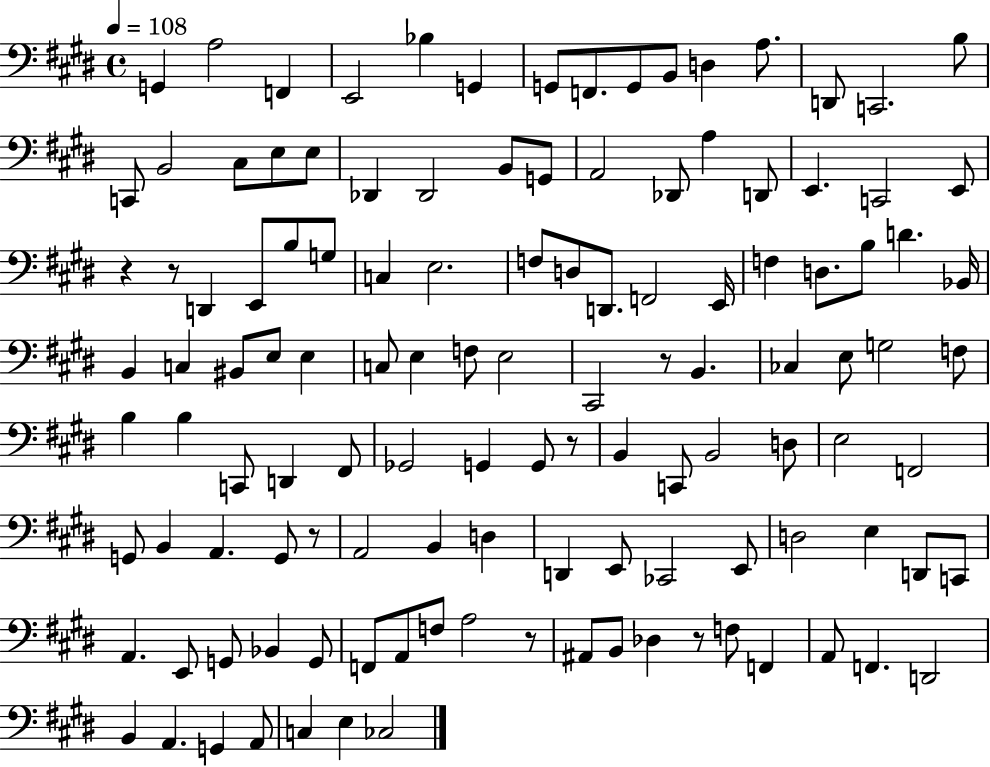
X:1
T:
M:C
L:1/8
Q:1/4=108
K:E clef=bass
=G,,2 A,4 =F,,2 | E,,4 _B,2 =G,,2 | =G,, =F,,3/2 =G,, B,, =D,2 A,3/2 | =D,, =C,,6 B, |
=C,, B,,4 ^C, E, E, | _D,,2 _D,,4 B,, =G,, | A,,4 _D,, A,2 =D,, | E,,3 =C,,4 E,, |
z2 z =D,,2 E,, B, =G, | =C,2 E,6 | =F, =D, =D,,3/2 =F,,4 E,,/2 | =F,2 =D,3/2 B, =D3 _B,,/2 |
B,,2 =C,2 ^B,, E, E,2 | =C, E,2 =F, E,4 | C,,4 z B,,3 | _C,2 E, =G,4 =F, |
B,2 B,2 =C,, =D,,2 F,, | _G,,4 =G,,2 =G,, z | B,,2 =C,, B,,4 =D, | E,4 =F,,4 |
=G,, B,,2 A,,3 =G,, z | A,,4 B,,2 =D,2 | =D,,2 E,, _C,,4 E,, | =D,4 E,2 =D,, =C,, |
A,,3 E,, =G,, _B,,2 =G,, | =F,, A,, =F, A,4 z | ^A,, B,, _D,2 z =F, =F,,2 | A,, =F,,3 =D,,4 |
B,,2 A,,3 =G,,2 A,, | =C,2 E,2 _C,4 |]